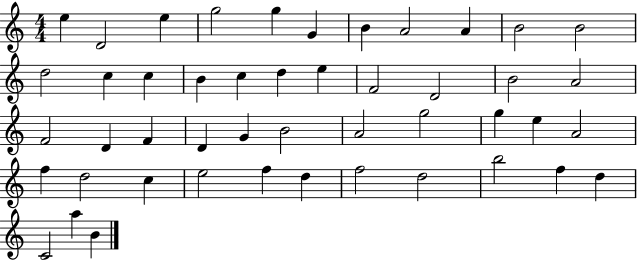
X:1
T:
M:4/4
L:1/8
K:C
e2 D4 e2 | g4 g2 G2 | B2 A4 A2 | B4 B4 |
d4 c2 c2 | B2 c2 d2 e2 | F4 D4 | B4 A4 |
F4 D2 F2 | D2 G2 B4 | A4 g4 | g2 e2 A4 |
f2 d4 c2 | e4 f2 d2 | f4 d4 | b4 f2 d2 |
C4 a2 B2 |]